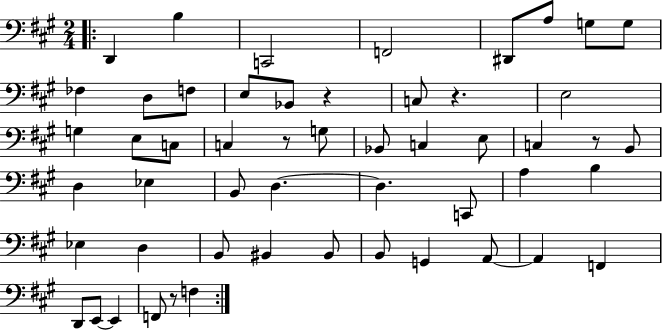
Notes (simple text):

D2/q B3/q C2/h F2/h D#2/e A3/e G3/e G3/e Fb3/q D3/e F3/e E3/e Bb2/e R/q C3/e R/q. E3/h G3/q E3/e C3/e C3/q R/e G3/e Bb2/e C3/q E3/e C3/q R/e B2/e D3/q Eb3/q B2/e D3/q. D3/q. C2/e A3/q B3/q Eb3/q D3/q B2/e B#2/q B#2/e B2/e G2/q A2/e A2/q F2/q D2/e E2/e E2/q F2/e R/e F3/q